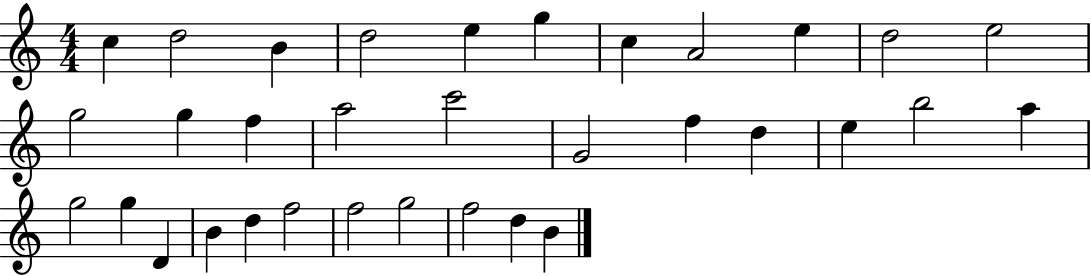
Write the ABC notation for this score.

X:1
T:
M:4/4
L:1/8
K:C
c2 d4 B2 | d4 e2 g2 | c2 A4 e2 | d4 e4 |
g4 g2 f2 | a4 c'4 | G4 f2 d2 | e2 b4 a2 |
g4 g2 D2 | B2 d2 f4 | f4 g4 | f4 d2 B2 |]